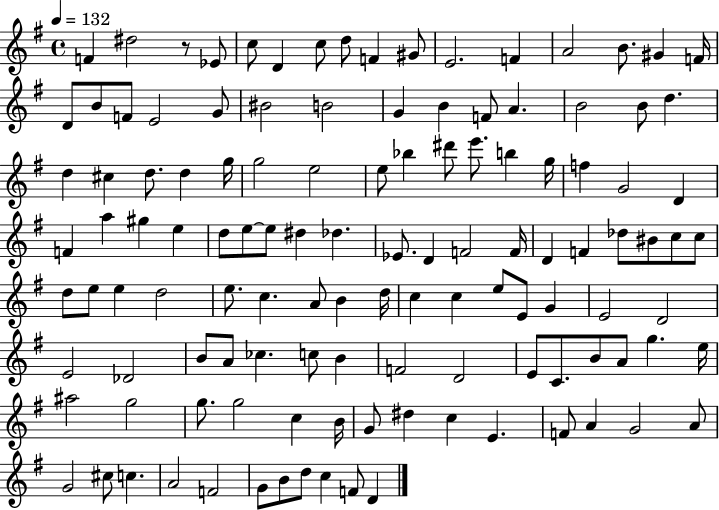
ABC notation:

X:1
T:
M:C
L:1/8
Q:1/4=132
K:G
=F2 ^d4 z _E | c D2 c d =F2 ^G | E6 =F2 | A4 B3/2 ^G2 =F/2 |
D B =F E4 G | ^B4 =B4 | G2 B2 =F A3 | B4 B d3 |
d2 ^c2 d3/2 d2 g/2 | g4 e4 | e _b2 ^d' e'3/2 =b2 g/2 | =f2 G4 D2 |
=F2 a2 ^g2 e2 | d e- e ^d2 _d3 | _E3/2 D2 =F4 =F/2 | D2 =F2 _d ^B c c |
d e e2 d4 | e3/2 c3 A B2 d/2 | c2 c2 e E G2 | E4 D4 |
E4 _D4 | B A _c3 =c B2 | =F4 D4 | E C3/2 B A g3 e/2 |
^a4 g4 | g3/2 g4 c2 B/2 | G ^d2 c2 E3 | =F A2 G4 A |
G4 ^c =c3 | A4 =F4 | G B d c2 =F D2 |]